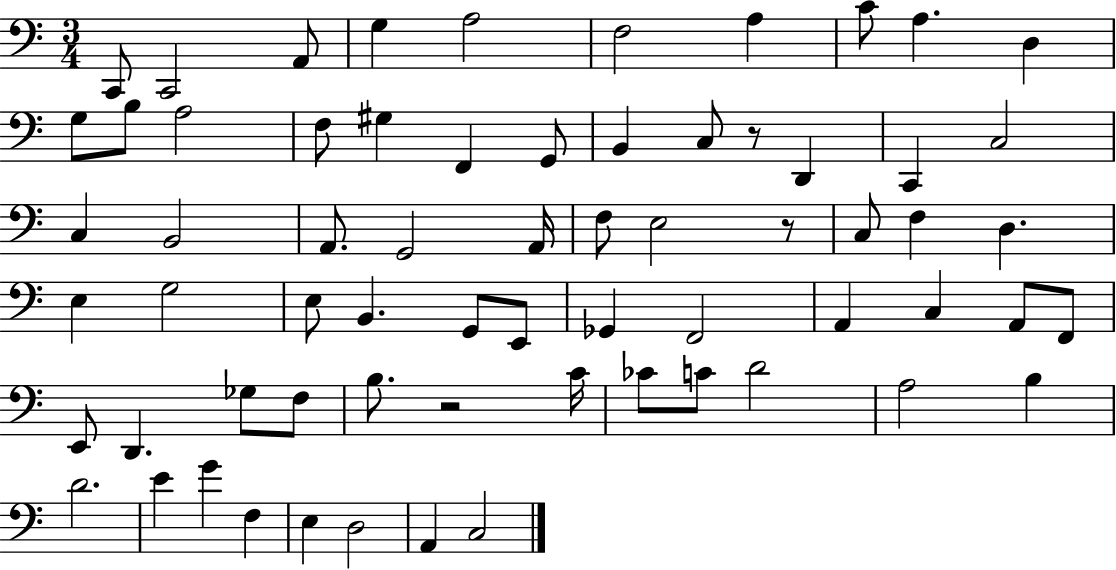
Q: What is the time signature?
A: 3/4